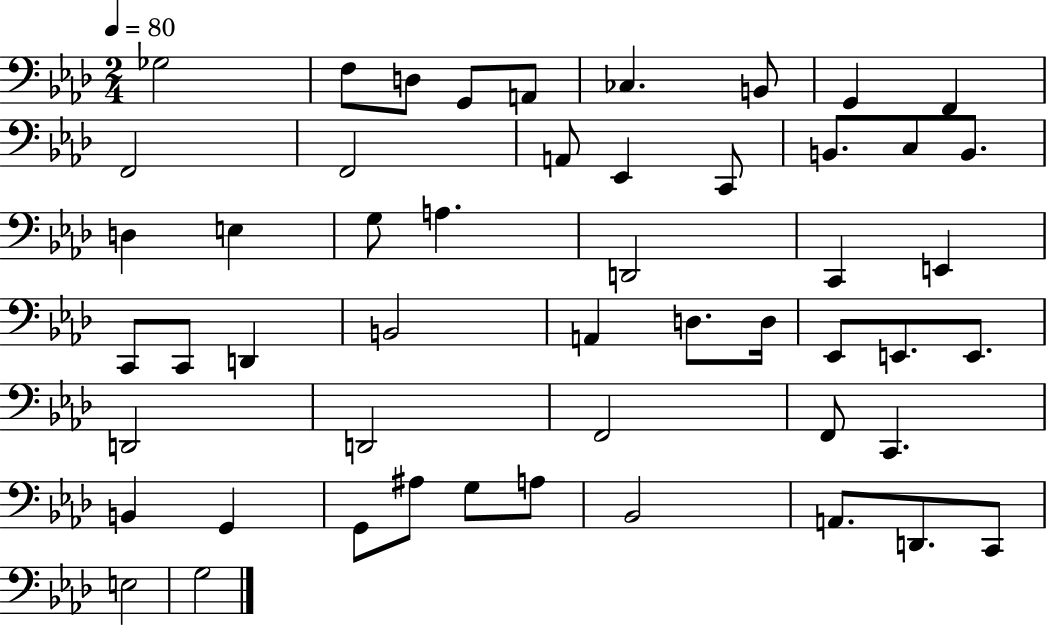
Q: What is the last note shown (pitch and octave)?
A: G3